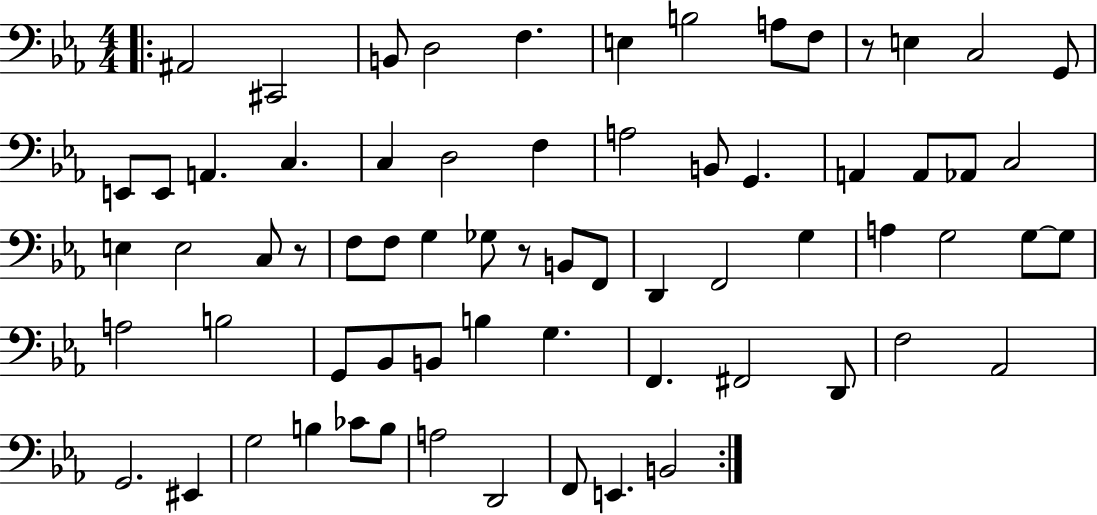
X:1
T:
M:4/4
L:1/8
K:Eb clef=bass
|: ^A,,4 ^C,,4 | =B,, D,4 F,3 | =E,2 =B,4 =A, F, | z =E,2 C,4 G,, |
=E,, =E,, =A,,3 C,3 | C,2 D,4 F,2 | =A,4 =B,, G,,3 | =A,,2 =A,, _A,, C,4 |
=E,2 =E,4 C, z | F, F, G,2 _G, z =B,, F,, | D,,2 F,,4 G,2 | =A,2 G,4 G,- G, |
=A,4 =B,4 | G,, B,, =B,, =B,2 G,3 | F,,3 ^F,,4 D,, | F,4 A,,4 |
G,,6 ^E,,2 | G,4 =B,2 _C =B, | =A,4 D,,4 | F,, =E,,3 =B,,4 :|